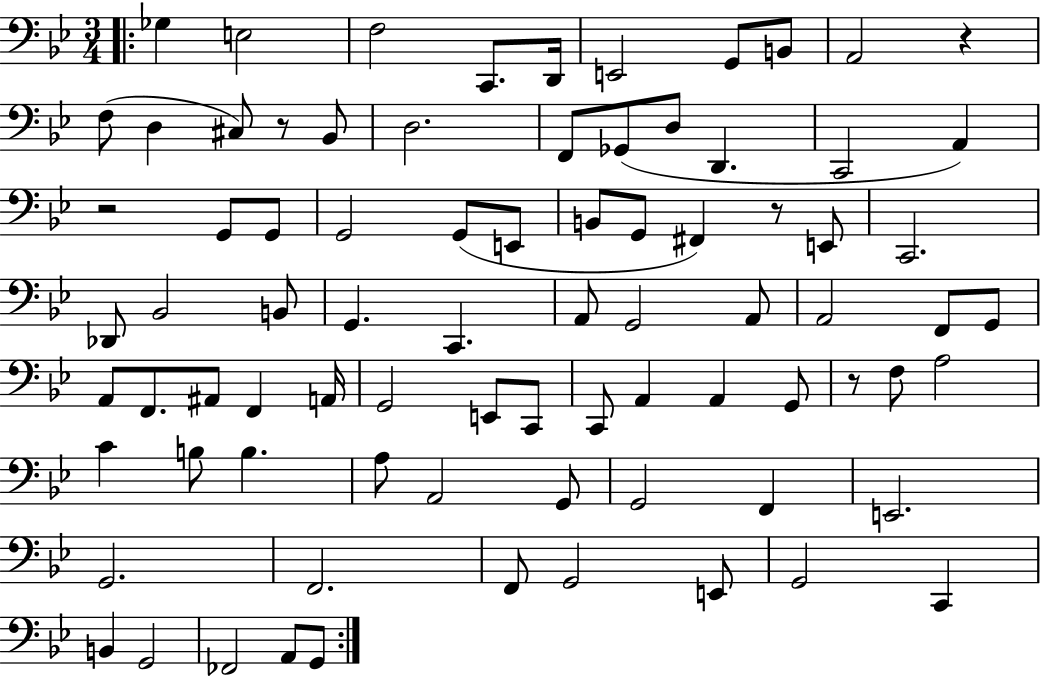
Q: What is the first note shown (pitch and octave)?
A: Gb3